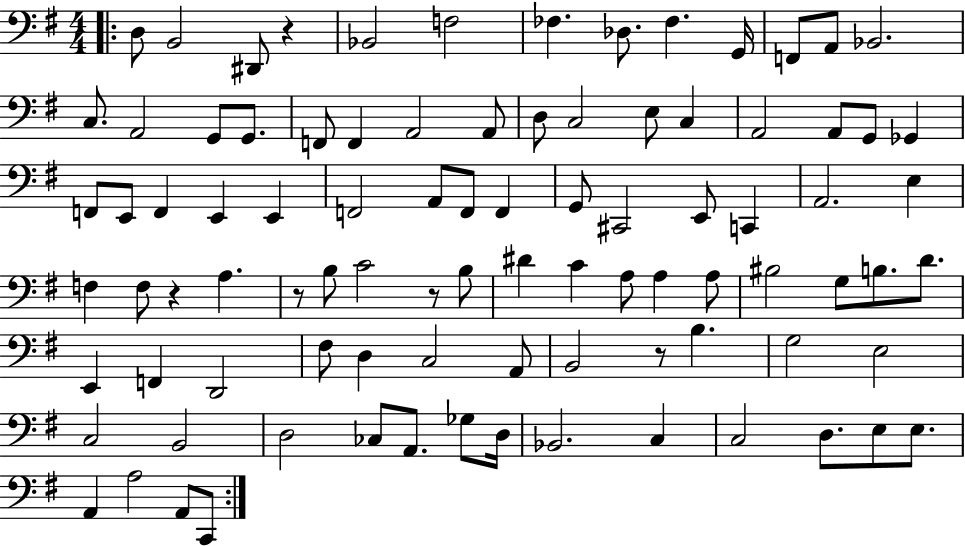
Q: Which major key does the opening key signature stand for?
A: G major